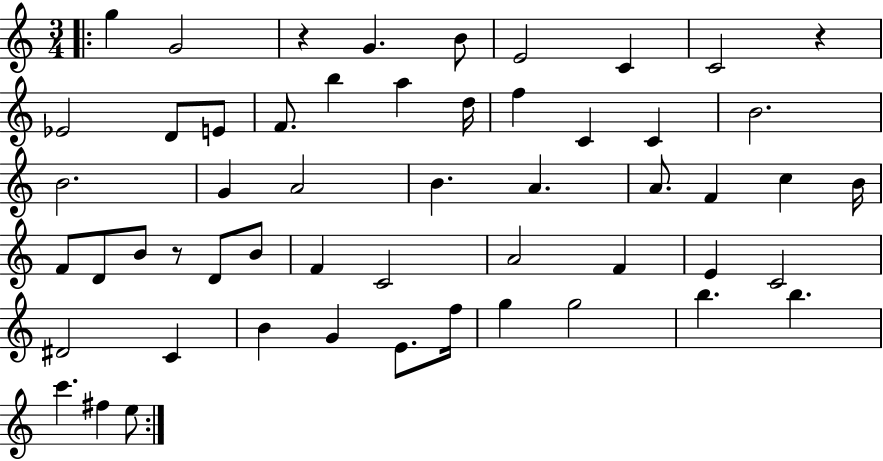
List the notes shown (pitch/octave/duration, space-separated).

G5/q G4/h R/q G4/q. B4/e E4/h C4/q C4/h R/q Eb4/h D4/e E4/e F4/e. B5/q A5/q D5/s F5/q C4/q C4/q B4/h. B4/h. G4/q A4/h B4/q. A4/q. A4/e. F4/q C5/q B4/s F4/e D4/e B4/e R/e D4/e B4/e F4/q C4/h A4/h F4/q E4/q C4/h D#4/h C4/q B4/q G4/q E4/e. F5/s G5/q G5/h B5/q. B5/q. C6/q. F#5/q E5/e